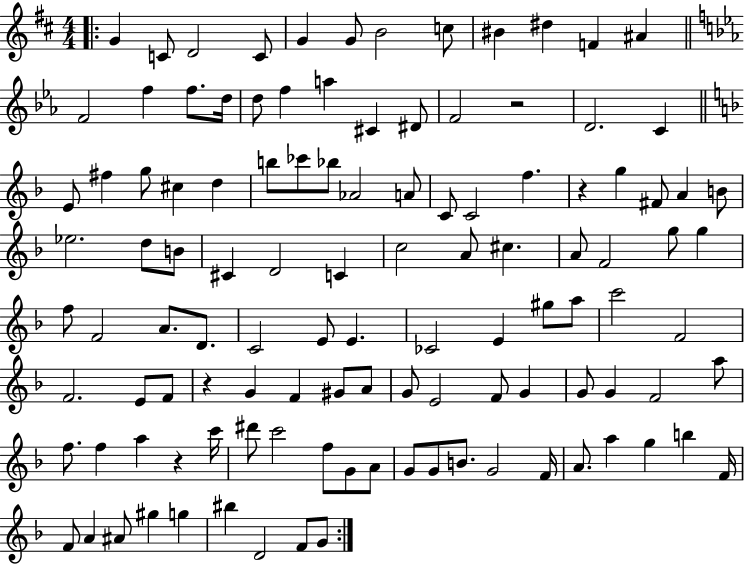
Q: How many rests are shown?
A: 4